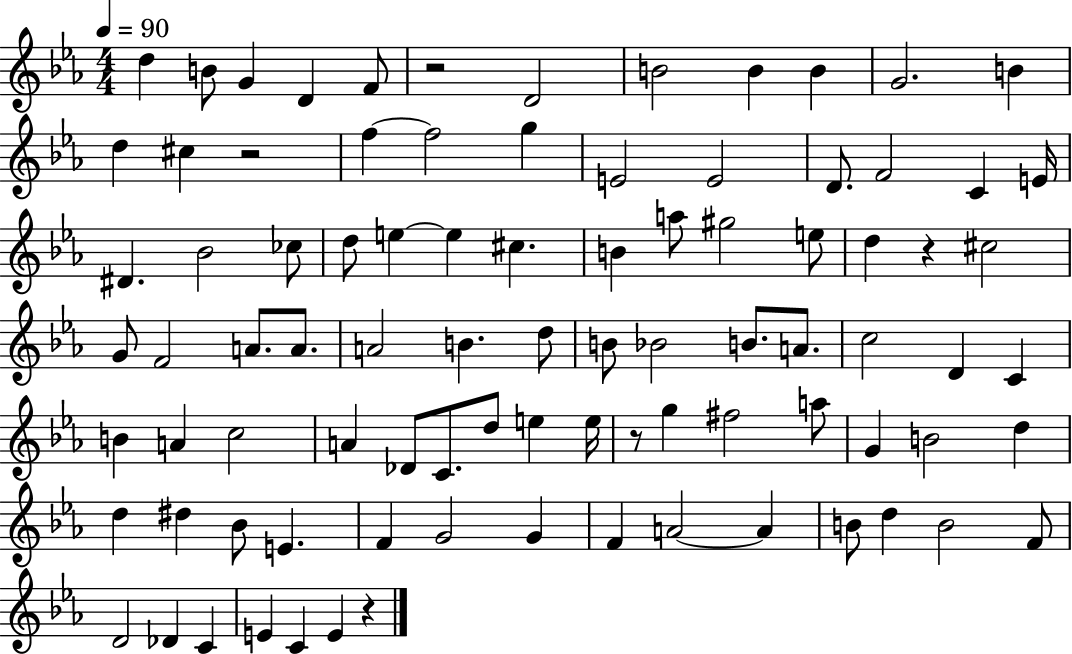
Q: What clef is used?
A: treble